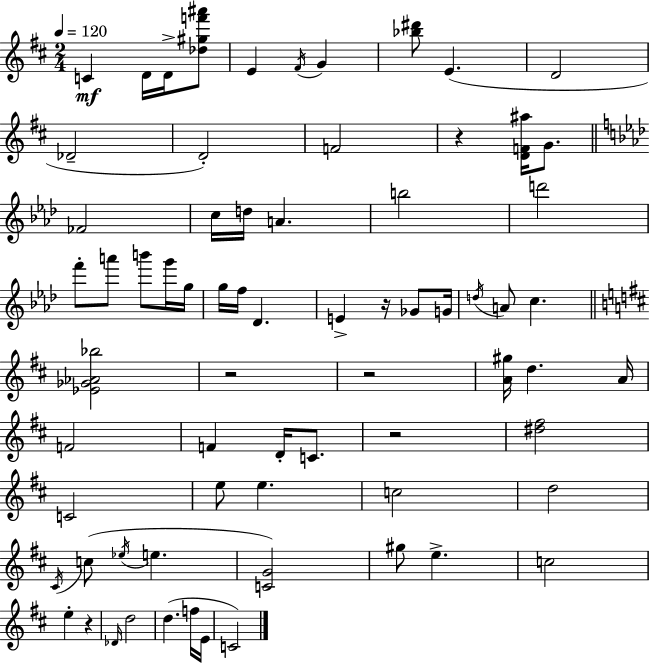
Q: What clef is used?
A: treble